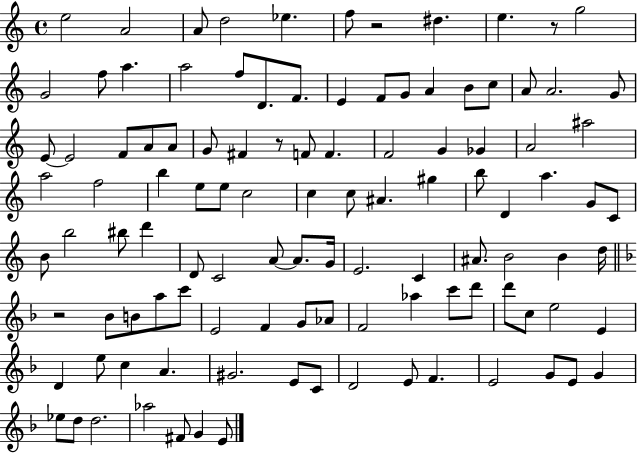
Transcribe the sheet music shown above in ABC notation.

X:1
T:
M:C
L:1/8
K:C
e4 A4 | A d4 _e3 | f z4 ^d3 | e3 z g4 |
G4 f a3 | a4 f D3/2 F3/2 | E2 F G A2 B c | A A6 G |
E- E4 F A A | G ^F2 z =F =F3 | F4 G2 _G2 | A4 ^a4 |
a4 f4 | b2 e e c4 | c2 c ^A3 ^g2 | b D2 a3 G C |
B b4 ^b d'2 | D C4 A- A3/2 G/2 | E6 C2 | ^A3/2 B4 B2 d/2 ||
K:Dm
z4 B =B a c' | E4 F2 G _A | F4 _a2 c' d' | d' c e4 E2 |
D2 e c2 A3 | ^G6 E C | D4 E F3 | E4 G E G2 |
_e d d6 | _a4 ^F G2 E |]